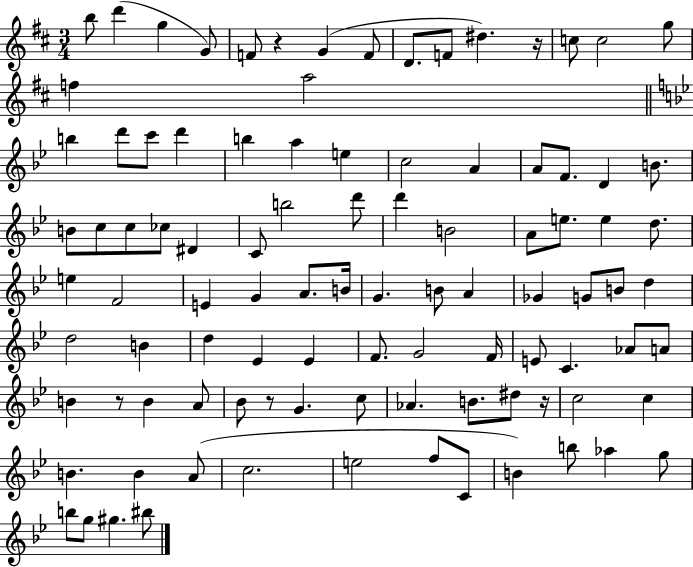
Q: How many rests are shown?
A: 5